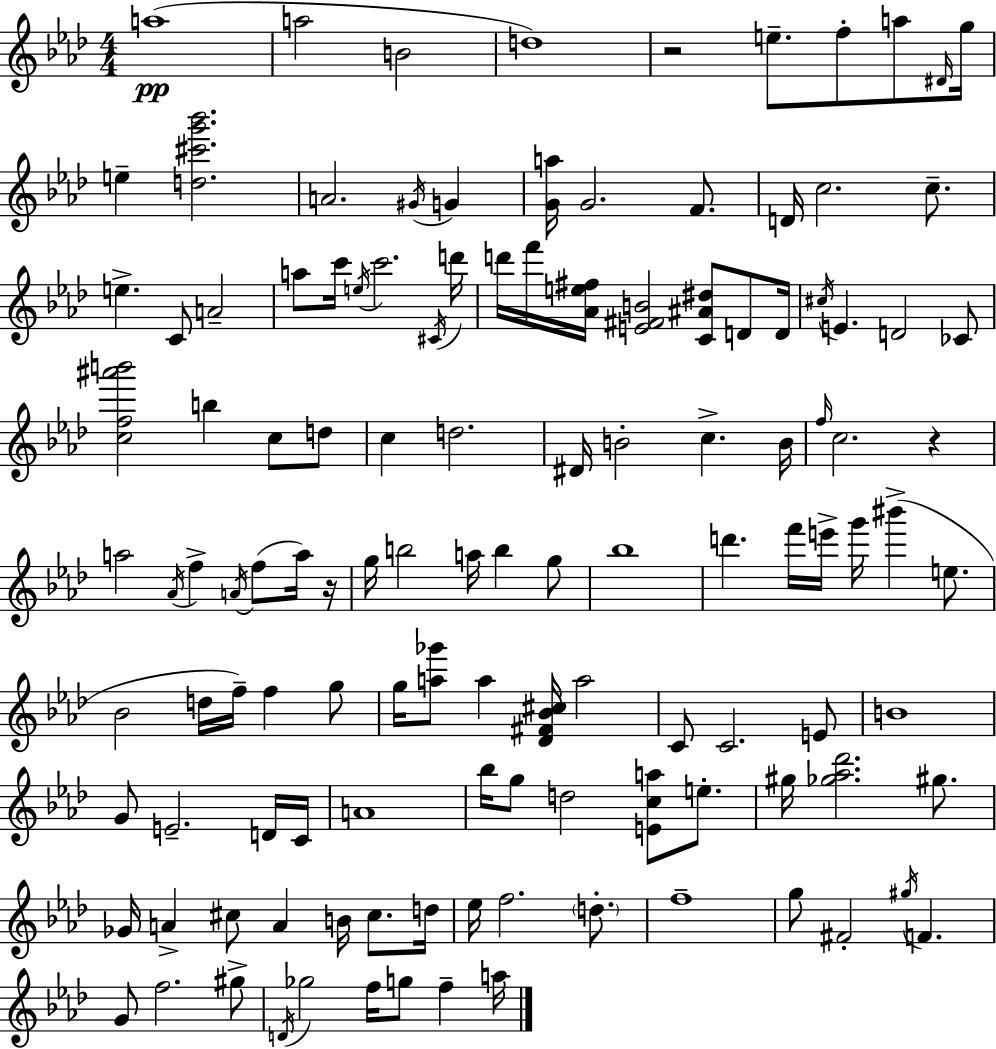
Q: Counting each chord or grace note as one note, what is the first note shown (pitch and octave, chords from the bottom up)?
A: A5